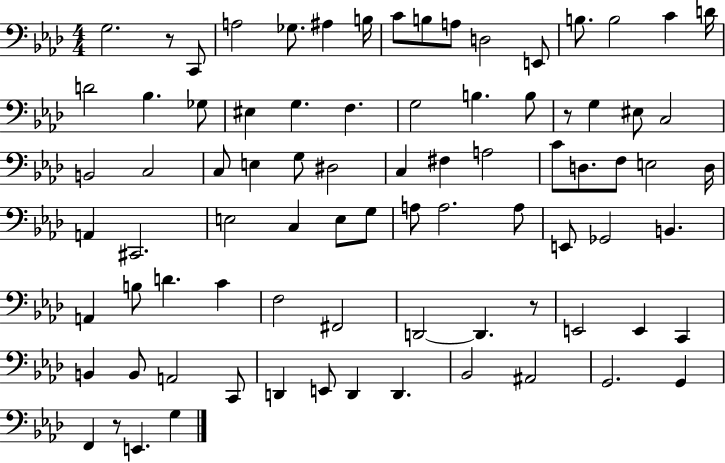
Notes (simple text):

G3/h. R/e C2/e A3/h Gb3/e. A#3/q B3/s C4/e B3/e A3/e D3/h E2/e B3/e. B3/h C4/q D4/s D4/h Bb3/q. Gb3/e E#3/q G3/q. F3/q. G3/h B3/q. B3/e R/e G3/q E#3/e C3/h B2/h C3/h C3/e E3/q G3/e D#3/h C3/q F#3/q A3/h C4/e D3/e. F3/e E3/h D3/s A2/q C#2/h. E3/h C3/q E3/e G3/e A3/e A3/h. A3/e E2/e Gb2/h B2/q. A2/q B3/e D4/q. C4/q F3/h F#2/h D2/h D2/q. R/e E2/h E2/q C2/q B2/q B2/e A2/h C2/e D2/q E2/e D2/q D2/q. Bb2/h A#2/h G2/h. G2/q F2/q R/e E2/q. G3/q